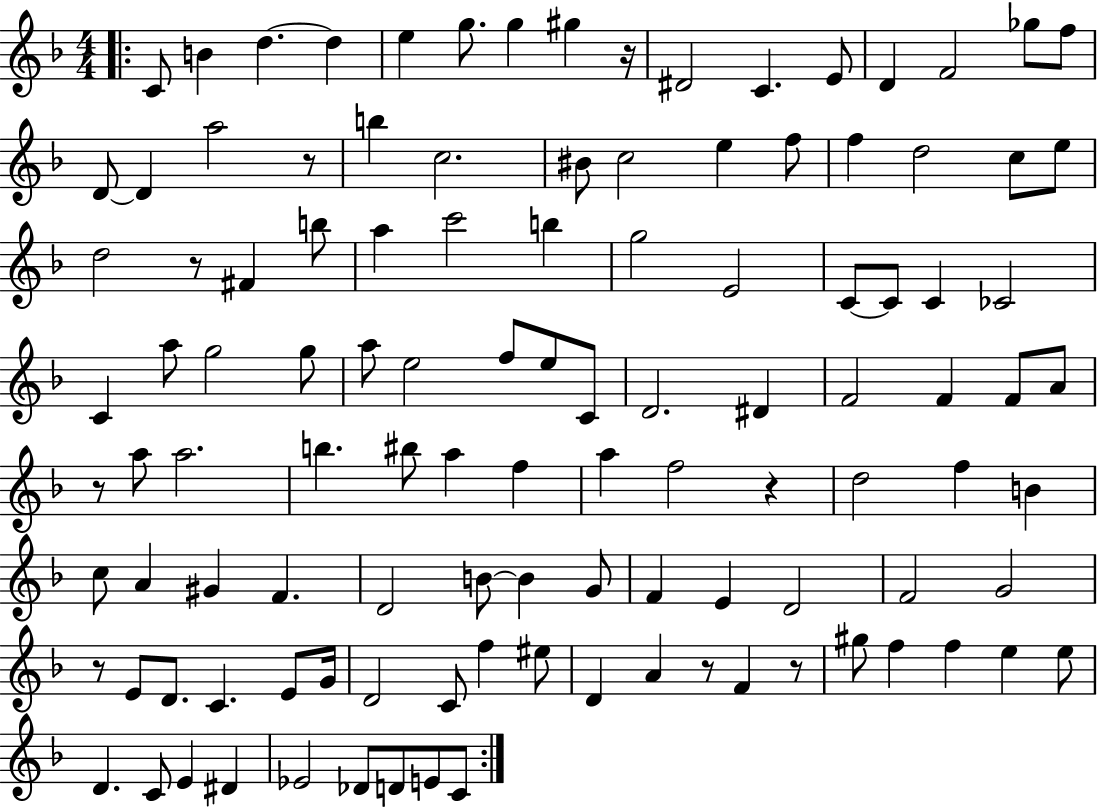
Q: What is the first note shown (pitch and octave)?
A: C4